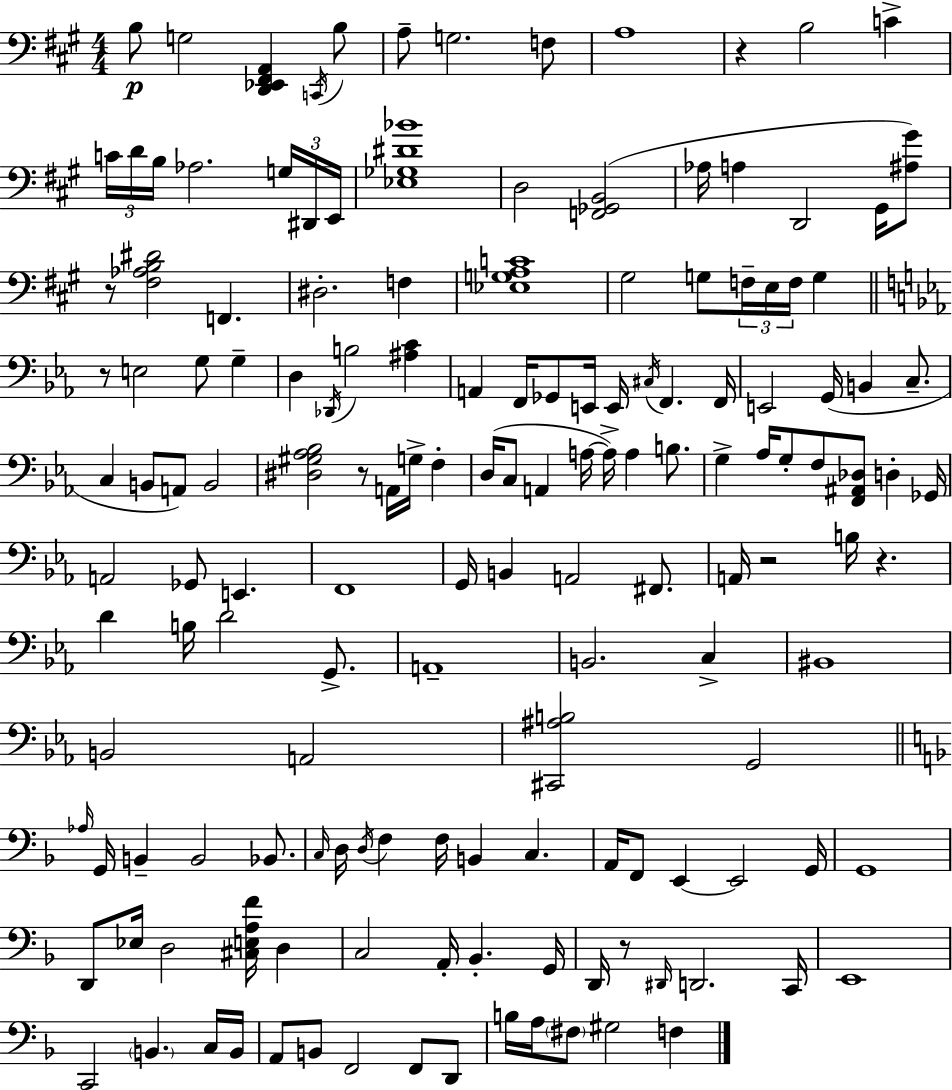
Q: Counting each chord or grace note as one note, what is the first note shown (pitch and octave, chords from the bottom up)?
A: B3